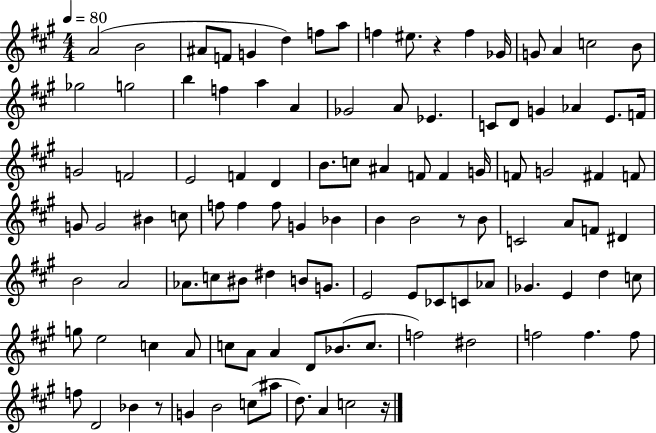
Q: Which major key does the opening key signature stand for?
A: A major